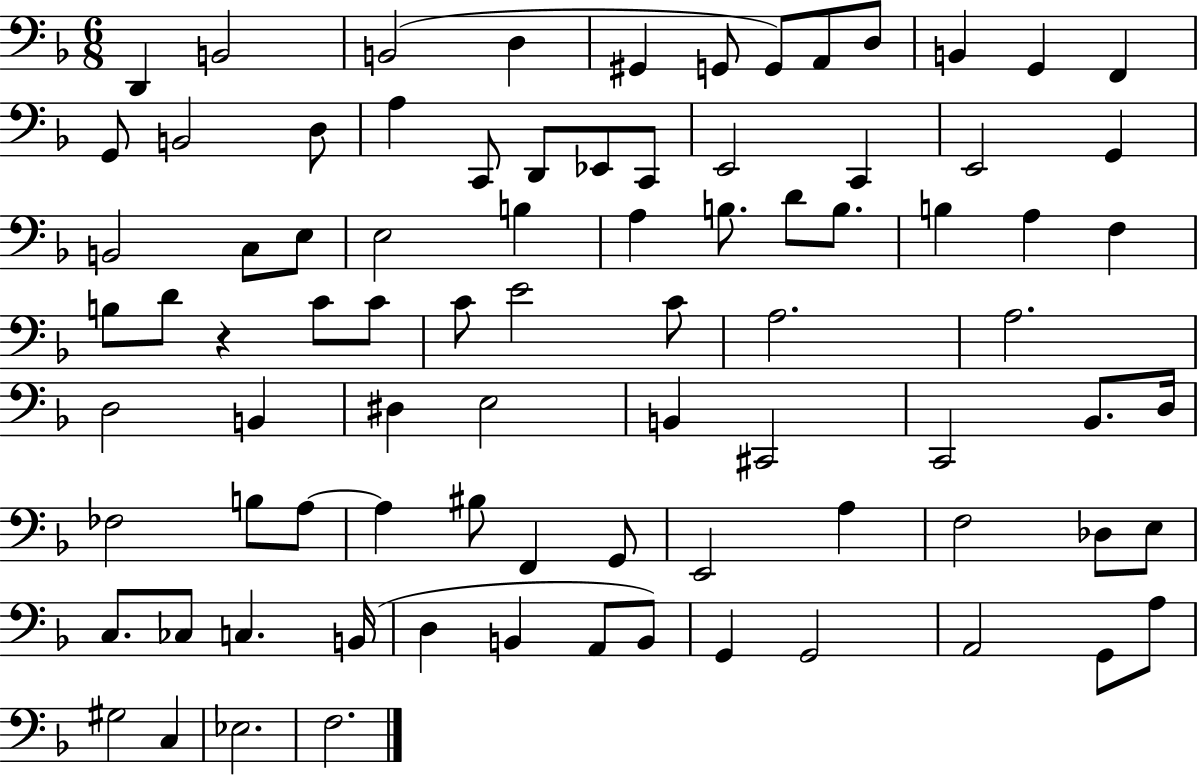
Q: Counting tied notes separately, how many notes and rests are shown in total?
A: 84